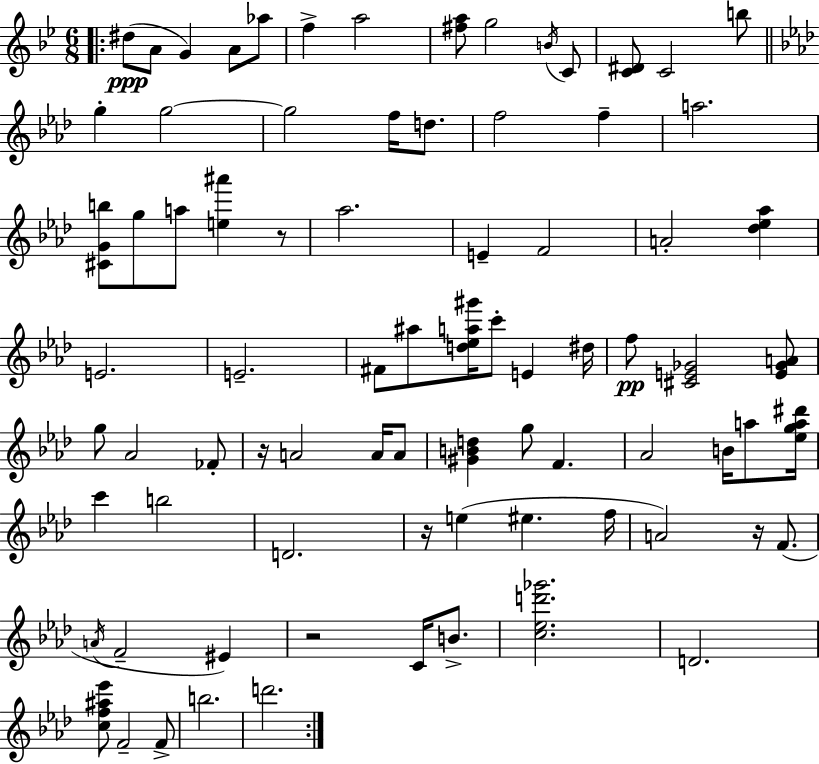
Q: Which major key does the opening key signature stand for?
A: Bb major